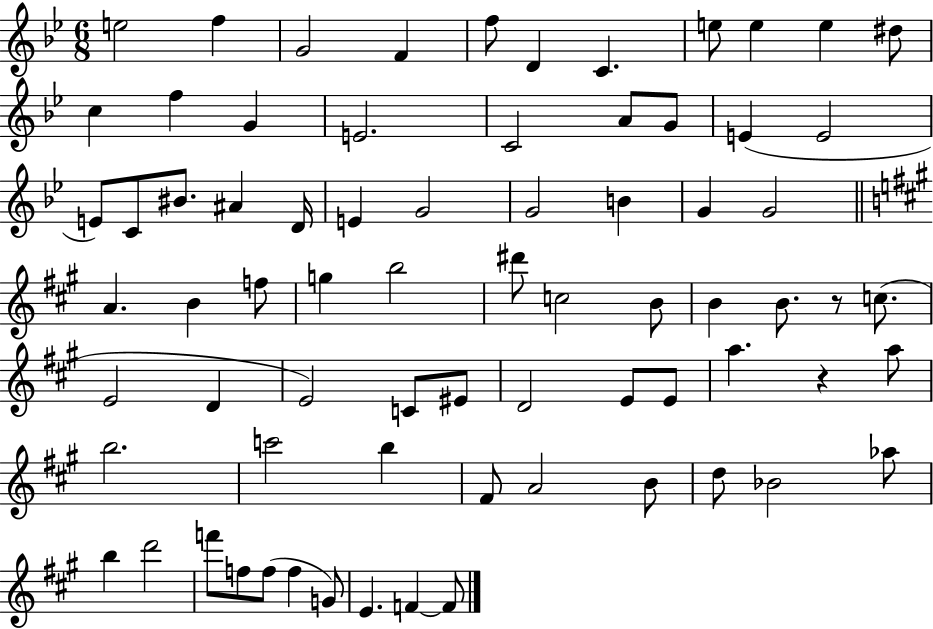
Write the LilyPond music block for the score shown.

{
  \clef treble
  \numericTimeSignature
  \time 6/8
  \key bes \major
  e''2 f''4 | g'2 f'4 | f''8 d'4 c'4. | e''8 e''4 e''4 dis''8 | \break c''4 f''4 g'4 | e'2. | c'2 a'8 g'8 | e'4( e'2 | \break e'8) c'8 bis'8. ais'4 d'16 | e'4 g'2 | g'2 b'4 | g'4 g'2 | \break \bar "||" \break \key a \major a'4. b'4 f''8 | g''4 b''2 | dis'''8 c''2 b'8 | b'4 b'8. r8 c''8.( | \break e'2 d'4 | e'2) c'8 eis'8 | d'2 e'8 e'8 | a''4. r4 a''8 | \break b''2. | c'''2 b''4 | fis'8 a'2 b'8 | d''8 bes'2 aes''8 | \break b''4 d'''2 | f'''8 f''8 f''8( f''4 g'8) | e'4. f'4~ f'8 | \bar "|."
}